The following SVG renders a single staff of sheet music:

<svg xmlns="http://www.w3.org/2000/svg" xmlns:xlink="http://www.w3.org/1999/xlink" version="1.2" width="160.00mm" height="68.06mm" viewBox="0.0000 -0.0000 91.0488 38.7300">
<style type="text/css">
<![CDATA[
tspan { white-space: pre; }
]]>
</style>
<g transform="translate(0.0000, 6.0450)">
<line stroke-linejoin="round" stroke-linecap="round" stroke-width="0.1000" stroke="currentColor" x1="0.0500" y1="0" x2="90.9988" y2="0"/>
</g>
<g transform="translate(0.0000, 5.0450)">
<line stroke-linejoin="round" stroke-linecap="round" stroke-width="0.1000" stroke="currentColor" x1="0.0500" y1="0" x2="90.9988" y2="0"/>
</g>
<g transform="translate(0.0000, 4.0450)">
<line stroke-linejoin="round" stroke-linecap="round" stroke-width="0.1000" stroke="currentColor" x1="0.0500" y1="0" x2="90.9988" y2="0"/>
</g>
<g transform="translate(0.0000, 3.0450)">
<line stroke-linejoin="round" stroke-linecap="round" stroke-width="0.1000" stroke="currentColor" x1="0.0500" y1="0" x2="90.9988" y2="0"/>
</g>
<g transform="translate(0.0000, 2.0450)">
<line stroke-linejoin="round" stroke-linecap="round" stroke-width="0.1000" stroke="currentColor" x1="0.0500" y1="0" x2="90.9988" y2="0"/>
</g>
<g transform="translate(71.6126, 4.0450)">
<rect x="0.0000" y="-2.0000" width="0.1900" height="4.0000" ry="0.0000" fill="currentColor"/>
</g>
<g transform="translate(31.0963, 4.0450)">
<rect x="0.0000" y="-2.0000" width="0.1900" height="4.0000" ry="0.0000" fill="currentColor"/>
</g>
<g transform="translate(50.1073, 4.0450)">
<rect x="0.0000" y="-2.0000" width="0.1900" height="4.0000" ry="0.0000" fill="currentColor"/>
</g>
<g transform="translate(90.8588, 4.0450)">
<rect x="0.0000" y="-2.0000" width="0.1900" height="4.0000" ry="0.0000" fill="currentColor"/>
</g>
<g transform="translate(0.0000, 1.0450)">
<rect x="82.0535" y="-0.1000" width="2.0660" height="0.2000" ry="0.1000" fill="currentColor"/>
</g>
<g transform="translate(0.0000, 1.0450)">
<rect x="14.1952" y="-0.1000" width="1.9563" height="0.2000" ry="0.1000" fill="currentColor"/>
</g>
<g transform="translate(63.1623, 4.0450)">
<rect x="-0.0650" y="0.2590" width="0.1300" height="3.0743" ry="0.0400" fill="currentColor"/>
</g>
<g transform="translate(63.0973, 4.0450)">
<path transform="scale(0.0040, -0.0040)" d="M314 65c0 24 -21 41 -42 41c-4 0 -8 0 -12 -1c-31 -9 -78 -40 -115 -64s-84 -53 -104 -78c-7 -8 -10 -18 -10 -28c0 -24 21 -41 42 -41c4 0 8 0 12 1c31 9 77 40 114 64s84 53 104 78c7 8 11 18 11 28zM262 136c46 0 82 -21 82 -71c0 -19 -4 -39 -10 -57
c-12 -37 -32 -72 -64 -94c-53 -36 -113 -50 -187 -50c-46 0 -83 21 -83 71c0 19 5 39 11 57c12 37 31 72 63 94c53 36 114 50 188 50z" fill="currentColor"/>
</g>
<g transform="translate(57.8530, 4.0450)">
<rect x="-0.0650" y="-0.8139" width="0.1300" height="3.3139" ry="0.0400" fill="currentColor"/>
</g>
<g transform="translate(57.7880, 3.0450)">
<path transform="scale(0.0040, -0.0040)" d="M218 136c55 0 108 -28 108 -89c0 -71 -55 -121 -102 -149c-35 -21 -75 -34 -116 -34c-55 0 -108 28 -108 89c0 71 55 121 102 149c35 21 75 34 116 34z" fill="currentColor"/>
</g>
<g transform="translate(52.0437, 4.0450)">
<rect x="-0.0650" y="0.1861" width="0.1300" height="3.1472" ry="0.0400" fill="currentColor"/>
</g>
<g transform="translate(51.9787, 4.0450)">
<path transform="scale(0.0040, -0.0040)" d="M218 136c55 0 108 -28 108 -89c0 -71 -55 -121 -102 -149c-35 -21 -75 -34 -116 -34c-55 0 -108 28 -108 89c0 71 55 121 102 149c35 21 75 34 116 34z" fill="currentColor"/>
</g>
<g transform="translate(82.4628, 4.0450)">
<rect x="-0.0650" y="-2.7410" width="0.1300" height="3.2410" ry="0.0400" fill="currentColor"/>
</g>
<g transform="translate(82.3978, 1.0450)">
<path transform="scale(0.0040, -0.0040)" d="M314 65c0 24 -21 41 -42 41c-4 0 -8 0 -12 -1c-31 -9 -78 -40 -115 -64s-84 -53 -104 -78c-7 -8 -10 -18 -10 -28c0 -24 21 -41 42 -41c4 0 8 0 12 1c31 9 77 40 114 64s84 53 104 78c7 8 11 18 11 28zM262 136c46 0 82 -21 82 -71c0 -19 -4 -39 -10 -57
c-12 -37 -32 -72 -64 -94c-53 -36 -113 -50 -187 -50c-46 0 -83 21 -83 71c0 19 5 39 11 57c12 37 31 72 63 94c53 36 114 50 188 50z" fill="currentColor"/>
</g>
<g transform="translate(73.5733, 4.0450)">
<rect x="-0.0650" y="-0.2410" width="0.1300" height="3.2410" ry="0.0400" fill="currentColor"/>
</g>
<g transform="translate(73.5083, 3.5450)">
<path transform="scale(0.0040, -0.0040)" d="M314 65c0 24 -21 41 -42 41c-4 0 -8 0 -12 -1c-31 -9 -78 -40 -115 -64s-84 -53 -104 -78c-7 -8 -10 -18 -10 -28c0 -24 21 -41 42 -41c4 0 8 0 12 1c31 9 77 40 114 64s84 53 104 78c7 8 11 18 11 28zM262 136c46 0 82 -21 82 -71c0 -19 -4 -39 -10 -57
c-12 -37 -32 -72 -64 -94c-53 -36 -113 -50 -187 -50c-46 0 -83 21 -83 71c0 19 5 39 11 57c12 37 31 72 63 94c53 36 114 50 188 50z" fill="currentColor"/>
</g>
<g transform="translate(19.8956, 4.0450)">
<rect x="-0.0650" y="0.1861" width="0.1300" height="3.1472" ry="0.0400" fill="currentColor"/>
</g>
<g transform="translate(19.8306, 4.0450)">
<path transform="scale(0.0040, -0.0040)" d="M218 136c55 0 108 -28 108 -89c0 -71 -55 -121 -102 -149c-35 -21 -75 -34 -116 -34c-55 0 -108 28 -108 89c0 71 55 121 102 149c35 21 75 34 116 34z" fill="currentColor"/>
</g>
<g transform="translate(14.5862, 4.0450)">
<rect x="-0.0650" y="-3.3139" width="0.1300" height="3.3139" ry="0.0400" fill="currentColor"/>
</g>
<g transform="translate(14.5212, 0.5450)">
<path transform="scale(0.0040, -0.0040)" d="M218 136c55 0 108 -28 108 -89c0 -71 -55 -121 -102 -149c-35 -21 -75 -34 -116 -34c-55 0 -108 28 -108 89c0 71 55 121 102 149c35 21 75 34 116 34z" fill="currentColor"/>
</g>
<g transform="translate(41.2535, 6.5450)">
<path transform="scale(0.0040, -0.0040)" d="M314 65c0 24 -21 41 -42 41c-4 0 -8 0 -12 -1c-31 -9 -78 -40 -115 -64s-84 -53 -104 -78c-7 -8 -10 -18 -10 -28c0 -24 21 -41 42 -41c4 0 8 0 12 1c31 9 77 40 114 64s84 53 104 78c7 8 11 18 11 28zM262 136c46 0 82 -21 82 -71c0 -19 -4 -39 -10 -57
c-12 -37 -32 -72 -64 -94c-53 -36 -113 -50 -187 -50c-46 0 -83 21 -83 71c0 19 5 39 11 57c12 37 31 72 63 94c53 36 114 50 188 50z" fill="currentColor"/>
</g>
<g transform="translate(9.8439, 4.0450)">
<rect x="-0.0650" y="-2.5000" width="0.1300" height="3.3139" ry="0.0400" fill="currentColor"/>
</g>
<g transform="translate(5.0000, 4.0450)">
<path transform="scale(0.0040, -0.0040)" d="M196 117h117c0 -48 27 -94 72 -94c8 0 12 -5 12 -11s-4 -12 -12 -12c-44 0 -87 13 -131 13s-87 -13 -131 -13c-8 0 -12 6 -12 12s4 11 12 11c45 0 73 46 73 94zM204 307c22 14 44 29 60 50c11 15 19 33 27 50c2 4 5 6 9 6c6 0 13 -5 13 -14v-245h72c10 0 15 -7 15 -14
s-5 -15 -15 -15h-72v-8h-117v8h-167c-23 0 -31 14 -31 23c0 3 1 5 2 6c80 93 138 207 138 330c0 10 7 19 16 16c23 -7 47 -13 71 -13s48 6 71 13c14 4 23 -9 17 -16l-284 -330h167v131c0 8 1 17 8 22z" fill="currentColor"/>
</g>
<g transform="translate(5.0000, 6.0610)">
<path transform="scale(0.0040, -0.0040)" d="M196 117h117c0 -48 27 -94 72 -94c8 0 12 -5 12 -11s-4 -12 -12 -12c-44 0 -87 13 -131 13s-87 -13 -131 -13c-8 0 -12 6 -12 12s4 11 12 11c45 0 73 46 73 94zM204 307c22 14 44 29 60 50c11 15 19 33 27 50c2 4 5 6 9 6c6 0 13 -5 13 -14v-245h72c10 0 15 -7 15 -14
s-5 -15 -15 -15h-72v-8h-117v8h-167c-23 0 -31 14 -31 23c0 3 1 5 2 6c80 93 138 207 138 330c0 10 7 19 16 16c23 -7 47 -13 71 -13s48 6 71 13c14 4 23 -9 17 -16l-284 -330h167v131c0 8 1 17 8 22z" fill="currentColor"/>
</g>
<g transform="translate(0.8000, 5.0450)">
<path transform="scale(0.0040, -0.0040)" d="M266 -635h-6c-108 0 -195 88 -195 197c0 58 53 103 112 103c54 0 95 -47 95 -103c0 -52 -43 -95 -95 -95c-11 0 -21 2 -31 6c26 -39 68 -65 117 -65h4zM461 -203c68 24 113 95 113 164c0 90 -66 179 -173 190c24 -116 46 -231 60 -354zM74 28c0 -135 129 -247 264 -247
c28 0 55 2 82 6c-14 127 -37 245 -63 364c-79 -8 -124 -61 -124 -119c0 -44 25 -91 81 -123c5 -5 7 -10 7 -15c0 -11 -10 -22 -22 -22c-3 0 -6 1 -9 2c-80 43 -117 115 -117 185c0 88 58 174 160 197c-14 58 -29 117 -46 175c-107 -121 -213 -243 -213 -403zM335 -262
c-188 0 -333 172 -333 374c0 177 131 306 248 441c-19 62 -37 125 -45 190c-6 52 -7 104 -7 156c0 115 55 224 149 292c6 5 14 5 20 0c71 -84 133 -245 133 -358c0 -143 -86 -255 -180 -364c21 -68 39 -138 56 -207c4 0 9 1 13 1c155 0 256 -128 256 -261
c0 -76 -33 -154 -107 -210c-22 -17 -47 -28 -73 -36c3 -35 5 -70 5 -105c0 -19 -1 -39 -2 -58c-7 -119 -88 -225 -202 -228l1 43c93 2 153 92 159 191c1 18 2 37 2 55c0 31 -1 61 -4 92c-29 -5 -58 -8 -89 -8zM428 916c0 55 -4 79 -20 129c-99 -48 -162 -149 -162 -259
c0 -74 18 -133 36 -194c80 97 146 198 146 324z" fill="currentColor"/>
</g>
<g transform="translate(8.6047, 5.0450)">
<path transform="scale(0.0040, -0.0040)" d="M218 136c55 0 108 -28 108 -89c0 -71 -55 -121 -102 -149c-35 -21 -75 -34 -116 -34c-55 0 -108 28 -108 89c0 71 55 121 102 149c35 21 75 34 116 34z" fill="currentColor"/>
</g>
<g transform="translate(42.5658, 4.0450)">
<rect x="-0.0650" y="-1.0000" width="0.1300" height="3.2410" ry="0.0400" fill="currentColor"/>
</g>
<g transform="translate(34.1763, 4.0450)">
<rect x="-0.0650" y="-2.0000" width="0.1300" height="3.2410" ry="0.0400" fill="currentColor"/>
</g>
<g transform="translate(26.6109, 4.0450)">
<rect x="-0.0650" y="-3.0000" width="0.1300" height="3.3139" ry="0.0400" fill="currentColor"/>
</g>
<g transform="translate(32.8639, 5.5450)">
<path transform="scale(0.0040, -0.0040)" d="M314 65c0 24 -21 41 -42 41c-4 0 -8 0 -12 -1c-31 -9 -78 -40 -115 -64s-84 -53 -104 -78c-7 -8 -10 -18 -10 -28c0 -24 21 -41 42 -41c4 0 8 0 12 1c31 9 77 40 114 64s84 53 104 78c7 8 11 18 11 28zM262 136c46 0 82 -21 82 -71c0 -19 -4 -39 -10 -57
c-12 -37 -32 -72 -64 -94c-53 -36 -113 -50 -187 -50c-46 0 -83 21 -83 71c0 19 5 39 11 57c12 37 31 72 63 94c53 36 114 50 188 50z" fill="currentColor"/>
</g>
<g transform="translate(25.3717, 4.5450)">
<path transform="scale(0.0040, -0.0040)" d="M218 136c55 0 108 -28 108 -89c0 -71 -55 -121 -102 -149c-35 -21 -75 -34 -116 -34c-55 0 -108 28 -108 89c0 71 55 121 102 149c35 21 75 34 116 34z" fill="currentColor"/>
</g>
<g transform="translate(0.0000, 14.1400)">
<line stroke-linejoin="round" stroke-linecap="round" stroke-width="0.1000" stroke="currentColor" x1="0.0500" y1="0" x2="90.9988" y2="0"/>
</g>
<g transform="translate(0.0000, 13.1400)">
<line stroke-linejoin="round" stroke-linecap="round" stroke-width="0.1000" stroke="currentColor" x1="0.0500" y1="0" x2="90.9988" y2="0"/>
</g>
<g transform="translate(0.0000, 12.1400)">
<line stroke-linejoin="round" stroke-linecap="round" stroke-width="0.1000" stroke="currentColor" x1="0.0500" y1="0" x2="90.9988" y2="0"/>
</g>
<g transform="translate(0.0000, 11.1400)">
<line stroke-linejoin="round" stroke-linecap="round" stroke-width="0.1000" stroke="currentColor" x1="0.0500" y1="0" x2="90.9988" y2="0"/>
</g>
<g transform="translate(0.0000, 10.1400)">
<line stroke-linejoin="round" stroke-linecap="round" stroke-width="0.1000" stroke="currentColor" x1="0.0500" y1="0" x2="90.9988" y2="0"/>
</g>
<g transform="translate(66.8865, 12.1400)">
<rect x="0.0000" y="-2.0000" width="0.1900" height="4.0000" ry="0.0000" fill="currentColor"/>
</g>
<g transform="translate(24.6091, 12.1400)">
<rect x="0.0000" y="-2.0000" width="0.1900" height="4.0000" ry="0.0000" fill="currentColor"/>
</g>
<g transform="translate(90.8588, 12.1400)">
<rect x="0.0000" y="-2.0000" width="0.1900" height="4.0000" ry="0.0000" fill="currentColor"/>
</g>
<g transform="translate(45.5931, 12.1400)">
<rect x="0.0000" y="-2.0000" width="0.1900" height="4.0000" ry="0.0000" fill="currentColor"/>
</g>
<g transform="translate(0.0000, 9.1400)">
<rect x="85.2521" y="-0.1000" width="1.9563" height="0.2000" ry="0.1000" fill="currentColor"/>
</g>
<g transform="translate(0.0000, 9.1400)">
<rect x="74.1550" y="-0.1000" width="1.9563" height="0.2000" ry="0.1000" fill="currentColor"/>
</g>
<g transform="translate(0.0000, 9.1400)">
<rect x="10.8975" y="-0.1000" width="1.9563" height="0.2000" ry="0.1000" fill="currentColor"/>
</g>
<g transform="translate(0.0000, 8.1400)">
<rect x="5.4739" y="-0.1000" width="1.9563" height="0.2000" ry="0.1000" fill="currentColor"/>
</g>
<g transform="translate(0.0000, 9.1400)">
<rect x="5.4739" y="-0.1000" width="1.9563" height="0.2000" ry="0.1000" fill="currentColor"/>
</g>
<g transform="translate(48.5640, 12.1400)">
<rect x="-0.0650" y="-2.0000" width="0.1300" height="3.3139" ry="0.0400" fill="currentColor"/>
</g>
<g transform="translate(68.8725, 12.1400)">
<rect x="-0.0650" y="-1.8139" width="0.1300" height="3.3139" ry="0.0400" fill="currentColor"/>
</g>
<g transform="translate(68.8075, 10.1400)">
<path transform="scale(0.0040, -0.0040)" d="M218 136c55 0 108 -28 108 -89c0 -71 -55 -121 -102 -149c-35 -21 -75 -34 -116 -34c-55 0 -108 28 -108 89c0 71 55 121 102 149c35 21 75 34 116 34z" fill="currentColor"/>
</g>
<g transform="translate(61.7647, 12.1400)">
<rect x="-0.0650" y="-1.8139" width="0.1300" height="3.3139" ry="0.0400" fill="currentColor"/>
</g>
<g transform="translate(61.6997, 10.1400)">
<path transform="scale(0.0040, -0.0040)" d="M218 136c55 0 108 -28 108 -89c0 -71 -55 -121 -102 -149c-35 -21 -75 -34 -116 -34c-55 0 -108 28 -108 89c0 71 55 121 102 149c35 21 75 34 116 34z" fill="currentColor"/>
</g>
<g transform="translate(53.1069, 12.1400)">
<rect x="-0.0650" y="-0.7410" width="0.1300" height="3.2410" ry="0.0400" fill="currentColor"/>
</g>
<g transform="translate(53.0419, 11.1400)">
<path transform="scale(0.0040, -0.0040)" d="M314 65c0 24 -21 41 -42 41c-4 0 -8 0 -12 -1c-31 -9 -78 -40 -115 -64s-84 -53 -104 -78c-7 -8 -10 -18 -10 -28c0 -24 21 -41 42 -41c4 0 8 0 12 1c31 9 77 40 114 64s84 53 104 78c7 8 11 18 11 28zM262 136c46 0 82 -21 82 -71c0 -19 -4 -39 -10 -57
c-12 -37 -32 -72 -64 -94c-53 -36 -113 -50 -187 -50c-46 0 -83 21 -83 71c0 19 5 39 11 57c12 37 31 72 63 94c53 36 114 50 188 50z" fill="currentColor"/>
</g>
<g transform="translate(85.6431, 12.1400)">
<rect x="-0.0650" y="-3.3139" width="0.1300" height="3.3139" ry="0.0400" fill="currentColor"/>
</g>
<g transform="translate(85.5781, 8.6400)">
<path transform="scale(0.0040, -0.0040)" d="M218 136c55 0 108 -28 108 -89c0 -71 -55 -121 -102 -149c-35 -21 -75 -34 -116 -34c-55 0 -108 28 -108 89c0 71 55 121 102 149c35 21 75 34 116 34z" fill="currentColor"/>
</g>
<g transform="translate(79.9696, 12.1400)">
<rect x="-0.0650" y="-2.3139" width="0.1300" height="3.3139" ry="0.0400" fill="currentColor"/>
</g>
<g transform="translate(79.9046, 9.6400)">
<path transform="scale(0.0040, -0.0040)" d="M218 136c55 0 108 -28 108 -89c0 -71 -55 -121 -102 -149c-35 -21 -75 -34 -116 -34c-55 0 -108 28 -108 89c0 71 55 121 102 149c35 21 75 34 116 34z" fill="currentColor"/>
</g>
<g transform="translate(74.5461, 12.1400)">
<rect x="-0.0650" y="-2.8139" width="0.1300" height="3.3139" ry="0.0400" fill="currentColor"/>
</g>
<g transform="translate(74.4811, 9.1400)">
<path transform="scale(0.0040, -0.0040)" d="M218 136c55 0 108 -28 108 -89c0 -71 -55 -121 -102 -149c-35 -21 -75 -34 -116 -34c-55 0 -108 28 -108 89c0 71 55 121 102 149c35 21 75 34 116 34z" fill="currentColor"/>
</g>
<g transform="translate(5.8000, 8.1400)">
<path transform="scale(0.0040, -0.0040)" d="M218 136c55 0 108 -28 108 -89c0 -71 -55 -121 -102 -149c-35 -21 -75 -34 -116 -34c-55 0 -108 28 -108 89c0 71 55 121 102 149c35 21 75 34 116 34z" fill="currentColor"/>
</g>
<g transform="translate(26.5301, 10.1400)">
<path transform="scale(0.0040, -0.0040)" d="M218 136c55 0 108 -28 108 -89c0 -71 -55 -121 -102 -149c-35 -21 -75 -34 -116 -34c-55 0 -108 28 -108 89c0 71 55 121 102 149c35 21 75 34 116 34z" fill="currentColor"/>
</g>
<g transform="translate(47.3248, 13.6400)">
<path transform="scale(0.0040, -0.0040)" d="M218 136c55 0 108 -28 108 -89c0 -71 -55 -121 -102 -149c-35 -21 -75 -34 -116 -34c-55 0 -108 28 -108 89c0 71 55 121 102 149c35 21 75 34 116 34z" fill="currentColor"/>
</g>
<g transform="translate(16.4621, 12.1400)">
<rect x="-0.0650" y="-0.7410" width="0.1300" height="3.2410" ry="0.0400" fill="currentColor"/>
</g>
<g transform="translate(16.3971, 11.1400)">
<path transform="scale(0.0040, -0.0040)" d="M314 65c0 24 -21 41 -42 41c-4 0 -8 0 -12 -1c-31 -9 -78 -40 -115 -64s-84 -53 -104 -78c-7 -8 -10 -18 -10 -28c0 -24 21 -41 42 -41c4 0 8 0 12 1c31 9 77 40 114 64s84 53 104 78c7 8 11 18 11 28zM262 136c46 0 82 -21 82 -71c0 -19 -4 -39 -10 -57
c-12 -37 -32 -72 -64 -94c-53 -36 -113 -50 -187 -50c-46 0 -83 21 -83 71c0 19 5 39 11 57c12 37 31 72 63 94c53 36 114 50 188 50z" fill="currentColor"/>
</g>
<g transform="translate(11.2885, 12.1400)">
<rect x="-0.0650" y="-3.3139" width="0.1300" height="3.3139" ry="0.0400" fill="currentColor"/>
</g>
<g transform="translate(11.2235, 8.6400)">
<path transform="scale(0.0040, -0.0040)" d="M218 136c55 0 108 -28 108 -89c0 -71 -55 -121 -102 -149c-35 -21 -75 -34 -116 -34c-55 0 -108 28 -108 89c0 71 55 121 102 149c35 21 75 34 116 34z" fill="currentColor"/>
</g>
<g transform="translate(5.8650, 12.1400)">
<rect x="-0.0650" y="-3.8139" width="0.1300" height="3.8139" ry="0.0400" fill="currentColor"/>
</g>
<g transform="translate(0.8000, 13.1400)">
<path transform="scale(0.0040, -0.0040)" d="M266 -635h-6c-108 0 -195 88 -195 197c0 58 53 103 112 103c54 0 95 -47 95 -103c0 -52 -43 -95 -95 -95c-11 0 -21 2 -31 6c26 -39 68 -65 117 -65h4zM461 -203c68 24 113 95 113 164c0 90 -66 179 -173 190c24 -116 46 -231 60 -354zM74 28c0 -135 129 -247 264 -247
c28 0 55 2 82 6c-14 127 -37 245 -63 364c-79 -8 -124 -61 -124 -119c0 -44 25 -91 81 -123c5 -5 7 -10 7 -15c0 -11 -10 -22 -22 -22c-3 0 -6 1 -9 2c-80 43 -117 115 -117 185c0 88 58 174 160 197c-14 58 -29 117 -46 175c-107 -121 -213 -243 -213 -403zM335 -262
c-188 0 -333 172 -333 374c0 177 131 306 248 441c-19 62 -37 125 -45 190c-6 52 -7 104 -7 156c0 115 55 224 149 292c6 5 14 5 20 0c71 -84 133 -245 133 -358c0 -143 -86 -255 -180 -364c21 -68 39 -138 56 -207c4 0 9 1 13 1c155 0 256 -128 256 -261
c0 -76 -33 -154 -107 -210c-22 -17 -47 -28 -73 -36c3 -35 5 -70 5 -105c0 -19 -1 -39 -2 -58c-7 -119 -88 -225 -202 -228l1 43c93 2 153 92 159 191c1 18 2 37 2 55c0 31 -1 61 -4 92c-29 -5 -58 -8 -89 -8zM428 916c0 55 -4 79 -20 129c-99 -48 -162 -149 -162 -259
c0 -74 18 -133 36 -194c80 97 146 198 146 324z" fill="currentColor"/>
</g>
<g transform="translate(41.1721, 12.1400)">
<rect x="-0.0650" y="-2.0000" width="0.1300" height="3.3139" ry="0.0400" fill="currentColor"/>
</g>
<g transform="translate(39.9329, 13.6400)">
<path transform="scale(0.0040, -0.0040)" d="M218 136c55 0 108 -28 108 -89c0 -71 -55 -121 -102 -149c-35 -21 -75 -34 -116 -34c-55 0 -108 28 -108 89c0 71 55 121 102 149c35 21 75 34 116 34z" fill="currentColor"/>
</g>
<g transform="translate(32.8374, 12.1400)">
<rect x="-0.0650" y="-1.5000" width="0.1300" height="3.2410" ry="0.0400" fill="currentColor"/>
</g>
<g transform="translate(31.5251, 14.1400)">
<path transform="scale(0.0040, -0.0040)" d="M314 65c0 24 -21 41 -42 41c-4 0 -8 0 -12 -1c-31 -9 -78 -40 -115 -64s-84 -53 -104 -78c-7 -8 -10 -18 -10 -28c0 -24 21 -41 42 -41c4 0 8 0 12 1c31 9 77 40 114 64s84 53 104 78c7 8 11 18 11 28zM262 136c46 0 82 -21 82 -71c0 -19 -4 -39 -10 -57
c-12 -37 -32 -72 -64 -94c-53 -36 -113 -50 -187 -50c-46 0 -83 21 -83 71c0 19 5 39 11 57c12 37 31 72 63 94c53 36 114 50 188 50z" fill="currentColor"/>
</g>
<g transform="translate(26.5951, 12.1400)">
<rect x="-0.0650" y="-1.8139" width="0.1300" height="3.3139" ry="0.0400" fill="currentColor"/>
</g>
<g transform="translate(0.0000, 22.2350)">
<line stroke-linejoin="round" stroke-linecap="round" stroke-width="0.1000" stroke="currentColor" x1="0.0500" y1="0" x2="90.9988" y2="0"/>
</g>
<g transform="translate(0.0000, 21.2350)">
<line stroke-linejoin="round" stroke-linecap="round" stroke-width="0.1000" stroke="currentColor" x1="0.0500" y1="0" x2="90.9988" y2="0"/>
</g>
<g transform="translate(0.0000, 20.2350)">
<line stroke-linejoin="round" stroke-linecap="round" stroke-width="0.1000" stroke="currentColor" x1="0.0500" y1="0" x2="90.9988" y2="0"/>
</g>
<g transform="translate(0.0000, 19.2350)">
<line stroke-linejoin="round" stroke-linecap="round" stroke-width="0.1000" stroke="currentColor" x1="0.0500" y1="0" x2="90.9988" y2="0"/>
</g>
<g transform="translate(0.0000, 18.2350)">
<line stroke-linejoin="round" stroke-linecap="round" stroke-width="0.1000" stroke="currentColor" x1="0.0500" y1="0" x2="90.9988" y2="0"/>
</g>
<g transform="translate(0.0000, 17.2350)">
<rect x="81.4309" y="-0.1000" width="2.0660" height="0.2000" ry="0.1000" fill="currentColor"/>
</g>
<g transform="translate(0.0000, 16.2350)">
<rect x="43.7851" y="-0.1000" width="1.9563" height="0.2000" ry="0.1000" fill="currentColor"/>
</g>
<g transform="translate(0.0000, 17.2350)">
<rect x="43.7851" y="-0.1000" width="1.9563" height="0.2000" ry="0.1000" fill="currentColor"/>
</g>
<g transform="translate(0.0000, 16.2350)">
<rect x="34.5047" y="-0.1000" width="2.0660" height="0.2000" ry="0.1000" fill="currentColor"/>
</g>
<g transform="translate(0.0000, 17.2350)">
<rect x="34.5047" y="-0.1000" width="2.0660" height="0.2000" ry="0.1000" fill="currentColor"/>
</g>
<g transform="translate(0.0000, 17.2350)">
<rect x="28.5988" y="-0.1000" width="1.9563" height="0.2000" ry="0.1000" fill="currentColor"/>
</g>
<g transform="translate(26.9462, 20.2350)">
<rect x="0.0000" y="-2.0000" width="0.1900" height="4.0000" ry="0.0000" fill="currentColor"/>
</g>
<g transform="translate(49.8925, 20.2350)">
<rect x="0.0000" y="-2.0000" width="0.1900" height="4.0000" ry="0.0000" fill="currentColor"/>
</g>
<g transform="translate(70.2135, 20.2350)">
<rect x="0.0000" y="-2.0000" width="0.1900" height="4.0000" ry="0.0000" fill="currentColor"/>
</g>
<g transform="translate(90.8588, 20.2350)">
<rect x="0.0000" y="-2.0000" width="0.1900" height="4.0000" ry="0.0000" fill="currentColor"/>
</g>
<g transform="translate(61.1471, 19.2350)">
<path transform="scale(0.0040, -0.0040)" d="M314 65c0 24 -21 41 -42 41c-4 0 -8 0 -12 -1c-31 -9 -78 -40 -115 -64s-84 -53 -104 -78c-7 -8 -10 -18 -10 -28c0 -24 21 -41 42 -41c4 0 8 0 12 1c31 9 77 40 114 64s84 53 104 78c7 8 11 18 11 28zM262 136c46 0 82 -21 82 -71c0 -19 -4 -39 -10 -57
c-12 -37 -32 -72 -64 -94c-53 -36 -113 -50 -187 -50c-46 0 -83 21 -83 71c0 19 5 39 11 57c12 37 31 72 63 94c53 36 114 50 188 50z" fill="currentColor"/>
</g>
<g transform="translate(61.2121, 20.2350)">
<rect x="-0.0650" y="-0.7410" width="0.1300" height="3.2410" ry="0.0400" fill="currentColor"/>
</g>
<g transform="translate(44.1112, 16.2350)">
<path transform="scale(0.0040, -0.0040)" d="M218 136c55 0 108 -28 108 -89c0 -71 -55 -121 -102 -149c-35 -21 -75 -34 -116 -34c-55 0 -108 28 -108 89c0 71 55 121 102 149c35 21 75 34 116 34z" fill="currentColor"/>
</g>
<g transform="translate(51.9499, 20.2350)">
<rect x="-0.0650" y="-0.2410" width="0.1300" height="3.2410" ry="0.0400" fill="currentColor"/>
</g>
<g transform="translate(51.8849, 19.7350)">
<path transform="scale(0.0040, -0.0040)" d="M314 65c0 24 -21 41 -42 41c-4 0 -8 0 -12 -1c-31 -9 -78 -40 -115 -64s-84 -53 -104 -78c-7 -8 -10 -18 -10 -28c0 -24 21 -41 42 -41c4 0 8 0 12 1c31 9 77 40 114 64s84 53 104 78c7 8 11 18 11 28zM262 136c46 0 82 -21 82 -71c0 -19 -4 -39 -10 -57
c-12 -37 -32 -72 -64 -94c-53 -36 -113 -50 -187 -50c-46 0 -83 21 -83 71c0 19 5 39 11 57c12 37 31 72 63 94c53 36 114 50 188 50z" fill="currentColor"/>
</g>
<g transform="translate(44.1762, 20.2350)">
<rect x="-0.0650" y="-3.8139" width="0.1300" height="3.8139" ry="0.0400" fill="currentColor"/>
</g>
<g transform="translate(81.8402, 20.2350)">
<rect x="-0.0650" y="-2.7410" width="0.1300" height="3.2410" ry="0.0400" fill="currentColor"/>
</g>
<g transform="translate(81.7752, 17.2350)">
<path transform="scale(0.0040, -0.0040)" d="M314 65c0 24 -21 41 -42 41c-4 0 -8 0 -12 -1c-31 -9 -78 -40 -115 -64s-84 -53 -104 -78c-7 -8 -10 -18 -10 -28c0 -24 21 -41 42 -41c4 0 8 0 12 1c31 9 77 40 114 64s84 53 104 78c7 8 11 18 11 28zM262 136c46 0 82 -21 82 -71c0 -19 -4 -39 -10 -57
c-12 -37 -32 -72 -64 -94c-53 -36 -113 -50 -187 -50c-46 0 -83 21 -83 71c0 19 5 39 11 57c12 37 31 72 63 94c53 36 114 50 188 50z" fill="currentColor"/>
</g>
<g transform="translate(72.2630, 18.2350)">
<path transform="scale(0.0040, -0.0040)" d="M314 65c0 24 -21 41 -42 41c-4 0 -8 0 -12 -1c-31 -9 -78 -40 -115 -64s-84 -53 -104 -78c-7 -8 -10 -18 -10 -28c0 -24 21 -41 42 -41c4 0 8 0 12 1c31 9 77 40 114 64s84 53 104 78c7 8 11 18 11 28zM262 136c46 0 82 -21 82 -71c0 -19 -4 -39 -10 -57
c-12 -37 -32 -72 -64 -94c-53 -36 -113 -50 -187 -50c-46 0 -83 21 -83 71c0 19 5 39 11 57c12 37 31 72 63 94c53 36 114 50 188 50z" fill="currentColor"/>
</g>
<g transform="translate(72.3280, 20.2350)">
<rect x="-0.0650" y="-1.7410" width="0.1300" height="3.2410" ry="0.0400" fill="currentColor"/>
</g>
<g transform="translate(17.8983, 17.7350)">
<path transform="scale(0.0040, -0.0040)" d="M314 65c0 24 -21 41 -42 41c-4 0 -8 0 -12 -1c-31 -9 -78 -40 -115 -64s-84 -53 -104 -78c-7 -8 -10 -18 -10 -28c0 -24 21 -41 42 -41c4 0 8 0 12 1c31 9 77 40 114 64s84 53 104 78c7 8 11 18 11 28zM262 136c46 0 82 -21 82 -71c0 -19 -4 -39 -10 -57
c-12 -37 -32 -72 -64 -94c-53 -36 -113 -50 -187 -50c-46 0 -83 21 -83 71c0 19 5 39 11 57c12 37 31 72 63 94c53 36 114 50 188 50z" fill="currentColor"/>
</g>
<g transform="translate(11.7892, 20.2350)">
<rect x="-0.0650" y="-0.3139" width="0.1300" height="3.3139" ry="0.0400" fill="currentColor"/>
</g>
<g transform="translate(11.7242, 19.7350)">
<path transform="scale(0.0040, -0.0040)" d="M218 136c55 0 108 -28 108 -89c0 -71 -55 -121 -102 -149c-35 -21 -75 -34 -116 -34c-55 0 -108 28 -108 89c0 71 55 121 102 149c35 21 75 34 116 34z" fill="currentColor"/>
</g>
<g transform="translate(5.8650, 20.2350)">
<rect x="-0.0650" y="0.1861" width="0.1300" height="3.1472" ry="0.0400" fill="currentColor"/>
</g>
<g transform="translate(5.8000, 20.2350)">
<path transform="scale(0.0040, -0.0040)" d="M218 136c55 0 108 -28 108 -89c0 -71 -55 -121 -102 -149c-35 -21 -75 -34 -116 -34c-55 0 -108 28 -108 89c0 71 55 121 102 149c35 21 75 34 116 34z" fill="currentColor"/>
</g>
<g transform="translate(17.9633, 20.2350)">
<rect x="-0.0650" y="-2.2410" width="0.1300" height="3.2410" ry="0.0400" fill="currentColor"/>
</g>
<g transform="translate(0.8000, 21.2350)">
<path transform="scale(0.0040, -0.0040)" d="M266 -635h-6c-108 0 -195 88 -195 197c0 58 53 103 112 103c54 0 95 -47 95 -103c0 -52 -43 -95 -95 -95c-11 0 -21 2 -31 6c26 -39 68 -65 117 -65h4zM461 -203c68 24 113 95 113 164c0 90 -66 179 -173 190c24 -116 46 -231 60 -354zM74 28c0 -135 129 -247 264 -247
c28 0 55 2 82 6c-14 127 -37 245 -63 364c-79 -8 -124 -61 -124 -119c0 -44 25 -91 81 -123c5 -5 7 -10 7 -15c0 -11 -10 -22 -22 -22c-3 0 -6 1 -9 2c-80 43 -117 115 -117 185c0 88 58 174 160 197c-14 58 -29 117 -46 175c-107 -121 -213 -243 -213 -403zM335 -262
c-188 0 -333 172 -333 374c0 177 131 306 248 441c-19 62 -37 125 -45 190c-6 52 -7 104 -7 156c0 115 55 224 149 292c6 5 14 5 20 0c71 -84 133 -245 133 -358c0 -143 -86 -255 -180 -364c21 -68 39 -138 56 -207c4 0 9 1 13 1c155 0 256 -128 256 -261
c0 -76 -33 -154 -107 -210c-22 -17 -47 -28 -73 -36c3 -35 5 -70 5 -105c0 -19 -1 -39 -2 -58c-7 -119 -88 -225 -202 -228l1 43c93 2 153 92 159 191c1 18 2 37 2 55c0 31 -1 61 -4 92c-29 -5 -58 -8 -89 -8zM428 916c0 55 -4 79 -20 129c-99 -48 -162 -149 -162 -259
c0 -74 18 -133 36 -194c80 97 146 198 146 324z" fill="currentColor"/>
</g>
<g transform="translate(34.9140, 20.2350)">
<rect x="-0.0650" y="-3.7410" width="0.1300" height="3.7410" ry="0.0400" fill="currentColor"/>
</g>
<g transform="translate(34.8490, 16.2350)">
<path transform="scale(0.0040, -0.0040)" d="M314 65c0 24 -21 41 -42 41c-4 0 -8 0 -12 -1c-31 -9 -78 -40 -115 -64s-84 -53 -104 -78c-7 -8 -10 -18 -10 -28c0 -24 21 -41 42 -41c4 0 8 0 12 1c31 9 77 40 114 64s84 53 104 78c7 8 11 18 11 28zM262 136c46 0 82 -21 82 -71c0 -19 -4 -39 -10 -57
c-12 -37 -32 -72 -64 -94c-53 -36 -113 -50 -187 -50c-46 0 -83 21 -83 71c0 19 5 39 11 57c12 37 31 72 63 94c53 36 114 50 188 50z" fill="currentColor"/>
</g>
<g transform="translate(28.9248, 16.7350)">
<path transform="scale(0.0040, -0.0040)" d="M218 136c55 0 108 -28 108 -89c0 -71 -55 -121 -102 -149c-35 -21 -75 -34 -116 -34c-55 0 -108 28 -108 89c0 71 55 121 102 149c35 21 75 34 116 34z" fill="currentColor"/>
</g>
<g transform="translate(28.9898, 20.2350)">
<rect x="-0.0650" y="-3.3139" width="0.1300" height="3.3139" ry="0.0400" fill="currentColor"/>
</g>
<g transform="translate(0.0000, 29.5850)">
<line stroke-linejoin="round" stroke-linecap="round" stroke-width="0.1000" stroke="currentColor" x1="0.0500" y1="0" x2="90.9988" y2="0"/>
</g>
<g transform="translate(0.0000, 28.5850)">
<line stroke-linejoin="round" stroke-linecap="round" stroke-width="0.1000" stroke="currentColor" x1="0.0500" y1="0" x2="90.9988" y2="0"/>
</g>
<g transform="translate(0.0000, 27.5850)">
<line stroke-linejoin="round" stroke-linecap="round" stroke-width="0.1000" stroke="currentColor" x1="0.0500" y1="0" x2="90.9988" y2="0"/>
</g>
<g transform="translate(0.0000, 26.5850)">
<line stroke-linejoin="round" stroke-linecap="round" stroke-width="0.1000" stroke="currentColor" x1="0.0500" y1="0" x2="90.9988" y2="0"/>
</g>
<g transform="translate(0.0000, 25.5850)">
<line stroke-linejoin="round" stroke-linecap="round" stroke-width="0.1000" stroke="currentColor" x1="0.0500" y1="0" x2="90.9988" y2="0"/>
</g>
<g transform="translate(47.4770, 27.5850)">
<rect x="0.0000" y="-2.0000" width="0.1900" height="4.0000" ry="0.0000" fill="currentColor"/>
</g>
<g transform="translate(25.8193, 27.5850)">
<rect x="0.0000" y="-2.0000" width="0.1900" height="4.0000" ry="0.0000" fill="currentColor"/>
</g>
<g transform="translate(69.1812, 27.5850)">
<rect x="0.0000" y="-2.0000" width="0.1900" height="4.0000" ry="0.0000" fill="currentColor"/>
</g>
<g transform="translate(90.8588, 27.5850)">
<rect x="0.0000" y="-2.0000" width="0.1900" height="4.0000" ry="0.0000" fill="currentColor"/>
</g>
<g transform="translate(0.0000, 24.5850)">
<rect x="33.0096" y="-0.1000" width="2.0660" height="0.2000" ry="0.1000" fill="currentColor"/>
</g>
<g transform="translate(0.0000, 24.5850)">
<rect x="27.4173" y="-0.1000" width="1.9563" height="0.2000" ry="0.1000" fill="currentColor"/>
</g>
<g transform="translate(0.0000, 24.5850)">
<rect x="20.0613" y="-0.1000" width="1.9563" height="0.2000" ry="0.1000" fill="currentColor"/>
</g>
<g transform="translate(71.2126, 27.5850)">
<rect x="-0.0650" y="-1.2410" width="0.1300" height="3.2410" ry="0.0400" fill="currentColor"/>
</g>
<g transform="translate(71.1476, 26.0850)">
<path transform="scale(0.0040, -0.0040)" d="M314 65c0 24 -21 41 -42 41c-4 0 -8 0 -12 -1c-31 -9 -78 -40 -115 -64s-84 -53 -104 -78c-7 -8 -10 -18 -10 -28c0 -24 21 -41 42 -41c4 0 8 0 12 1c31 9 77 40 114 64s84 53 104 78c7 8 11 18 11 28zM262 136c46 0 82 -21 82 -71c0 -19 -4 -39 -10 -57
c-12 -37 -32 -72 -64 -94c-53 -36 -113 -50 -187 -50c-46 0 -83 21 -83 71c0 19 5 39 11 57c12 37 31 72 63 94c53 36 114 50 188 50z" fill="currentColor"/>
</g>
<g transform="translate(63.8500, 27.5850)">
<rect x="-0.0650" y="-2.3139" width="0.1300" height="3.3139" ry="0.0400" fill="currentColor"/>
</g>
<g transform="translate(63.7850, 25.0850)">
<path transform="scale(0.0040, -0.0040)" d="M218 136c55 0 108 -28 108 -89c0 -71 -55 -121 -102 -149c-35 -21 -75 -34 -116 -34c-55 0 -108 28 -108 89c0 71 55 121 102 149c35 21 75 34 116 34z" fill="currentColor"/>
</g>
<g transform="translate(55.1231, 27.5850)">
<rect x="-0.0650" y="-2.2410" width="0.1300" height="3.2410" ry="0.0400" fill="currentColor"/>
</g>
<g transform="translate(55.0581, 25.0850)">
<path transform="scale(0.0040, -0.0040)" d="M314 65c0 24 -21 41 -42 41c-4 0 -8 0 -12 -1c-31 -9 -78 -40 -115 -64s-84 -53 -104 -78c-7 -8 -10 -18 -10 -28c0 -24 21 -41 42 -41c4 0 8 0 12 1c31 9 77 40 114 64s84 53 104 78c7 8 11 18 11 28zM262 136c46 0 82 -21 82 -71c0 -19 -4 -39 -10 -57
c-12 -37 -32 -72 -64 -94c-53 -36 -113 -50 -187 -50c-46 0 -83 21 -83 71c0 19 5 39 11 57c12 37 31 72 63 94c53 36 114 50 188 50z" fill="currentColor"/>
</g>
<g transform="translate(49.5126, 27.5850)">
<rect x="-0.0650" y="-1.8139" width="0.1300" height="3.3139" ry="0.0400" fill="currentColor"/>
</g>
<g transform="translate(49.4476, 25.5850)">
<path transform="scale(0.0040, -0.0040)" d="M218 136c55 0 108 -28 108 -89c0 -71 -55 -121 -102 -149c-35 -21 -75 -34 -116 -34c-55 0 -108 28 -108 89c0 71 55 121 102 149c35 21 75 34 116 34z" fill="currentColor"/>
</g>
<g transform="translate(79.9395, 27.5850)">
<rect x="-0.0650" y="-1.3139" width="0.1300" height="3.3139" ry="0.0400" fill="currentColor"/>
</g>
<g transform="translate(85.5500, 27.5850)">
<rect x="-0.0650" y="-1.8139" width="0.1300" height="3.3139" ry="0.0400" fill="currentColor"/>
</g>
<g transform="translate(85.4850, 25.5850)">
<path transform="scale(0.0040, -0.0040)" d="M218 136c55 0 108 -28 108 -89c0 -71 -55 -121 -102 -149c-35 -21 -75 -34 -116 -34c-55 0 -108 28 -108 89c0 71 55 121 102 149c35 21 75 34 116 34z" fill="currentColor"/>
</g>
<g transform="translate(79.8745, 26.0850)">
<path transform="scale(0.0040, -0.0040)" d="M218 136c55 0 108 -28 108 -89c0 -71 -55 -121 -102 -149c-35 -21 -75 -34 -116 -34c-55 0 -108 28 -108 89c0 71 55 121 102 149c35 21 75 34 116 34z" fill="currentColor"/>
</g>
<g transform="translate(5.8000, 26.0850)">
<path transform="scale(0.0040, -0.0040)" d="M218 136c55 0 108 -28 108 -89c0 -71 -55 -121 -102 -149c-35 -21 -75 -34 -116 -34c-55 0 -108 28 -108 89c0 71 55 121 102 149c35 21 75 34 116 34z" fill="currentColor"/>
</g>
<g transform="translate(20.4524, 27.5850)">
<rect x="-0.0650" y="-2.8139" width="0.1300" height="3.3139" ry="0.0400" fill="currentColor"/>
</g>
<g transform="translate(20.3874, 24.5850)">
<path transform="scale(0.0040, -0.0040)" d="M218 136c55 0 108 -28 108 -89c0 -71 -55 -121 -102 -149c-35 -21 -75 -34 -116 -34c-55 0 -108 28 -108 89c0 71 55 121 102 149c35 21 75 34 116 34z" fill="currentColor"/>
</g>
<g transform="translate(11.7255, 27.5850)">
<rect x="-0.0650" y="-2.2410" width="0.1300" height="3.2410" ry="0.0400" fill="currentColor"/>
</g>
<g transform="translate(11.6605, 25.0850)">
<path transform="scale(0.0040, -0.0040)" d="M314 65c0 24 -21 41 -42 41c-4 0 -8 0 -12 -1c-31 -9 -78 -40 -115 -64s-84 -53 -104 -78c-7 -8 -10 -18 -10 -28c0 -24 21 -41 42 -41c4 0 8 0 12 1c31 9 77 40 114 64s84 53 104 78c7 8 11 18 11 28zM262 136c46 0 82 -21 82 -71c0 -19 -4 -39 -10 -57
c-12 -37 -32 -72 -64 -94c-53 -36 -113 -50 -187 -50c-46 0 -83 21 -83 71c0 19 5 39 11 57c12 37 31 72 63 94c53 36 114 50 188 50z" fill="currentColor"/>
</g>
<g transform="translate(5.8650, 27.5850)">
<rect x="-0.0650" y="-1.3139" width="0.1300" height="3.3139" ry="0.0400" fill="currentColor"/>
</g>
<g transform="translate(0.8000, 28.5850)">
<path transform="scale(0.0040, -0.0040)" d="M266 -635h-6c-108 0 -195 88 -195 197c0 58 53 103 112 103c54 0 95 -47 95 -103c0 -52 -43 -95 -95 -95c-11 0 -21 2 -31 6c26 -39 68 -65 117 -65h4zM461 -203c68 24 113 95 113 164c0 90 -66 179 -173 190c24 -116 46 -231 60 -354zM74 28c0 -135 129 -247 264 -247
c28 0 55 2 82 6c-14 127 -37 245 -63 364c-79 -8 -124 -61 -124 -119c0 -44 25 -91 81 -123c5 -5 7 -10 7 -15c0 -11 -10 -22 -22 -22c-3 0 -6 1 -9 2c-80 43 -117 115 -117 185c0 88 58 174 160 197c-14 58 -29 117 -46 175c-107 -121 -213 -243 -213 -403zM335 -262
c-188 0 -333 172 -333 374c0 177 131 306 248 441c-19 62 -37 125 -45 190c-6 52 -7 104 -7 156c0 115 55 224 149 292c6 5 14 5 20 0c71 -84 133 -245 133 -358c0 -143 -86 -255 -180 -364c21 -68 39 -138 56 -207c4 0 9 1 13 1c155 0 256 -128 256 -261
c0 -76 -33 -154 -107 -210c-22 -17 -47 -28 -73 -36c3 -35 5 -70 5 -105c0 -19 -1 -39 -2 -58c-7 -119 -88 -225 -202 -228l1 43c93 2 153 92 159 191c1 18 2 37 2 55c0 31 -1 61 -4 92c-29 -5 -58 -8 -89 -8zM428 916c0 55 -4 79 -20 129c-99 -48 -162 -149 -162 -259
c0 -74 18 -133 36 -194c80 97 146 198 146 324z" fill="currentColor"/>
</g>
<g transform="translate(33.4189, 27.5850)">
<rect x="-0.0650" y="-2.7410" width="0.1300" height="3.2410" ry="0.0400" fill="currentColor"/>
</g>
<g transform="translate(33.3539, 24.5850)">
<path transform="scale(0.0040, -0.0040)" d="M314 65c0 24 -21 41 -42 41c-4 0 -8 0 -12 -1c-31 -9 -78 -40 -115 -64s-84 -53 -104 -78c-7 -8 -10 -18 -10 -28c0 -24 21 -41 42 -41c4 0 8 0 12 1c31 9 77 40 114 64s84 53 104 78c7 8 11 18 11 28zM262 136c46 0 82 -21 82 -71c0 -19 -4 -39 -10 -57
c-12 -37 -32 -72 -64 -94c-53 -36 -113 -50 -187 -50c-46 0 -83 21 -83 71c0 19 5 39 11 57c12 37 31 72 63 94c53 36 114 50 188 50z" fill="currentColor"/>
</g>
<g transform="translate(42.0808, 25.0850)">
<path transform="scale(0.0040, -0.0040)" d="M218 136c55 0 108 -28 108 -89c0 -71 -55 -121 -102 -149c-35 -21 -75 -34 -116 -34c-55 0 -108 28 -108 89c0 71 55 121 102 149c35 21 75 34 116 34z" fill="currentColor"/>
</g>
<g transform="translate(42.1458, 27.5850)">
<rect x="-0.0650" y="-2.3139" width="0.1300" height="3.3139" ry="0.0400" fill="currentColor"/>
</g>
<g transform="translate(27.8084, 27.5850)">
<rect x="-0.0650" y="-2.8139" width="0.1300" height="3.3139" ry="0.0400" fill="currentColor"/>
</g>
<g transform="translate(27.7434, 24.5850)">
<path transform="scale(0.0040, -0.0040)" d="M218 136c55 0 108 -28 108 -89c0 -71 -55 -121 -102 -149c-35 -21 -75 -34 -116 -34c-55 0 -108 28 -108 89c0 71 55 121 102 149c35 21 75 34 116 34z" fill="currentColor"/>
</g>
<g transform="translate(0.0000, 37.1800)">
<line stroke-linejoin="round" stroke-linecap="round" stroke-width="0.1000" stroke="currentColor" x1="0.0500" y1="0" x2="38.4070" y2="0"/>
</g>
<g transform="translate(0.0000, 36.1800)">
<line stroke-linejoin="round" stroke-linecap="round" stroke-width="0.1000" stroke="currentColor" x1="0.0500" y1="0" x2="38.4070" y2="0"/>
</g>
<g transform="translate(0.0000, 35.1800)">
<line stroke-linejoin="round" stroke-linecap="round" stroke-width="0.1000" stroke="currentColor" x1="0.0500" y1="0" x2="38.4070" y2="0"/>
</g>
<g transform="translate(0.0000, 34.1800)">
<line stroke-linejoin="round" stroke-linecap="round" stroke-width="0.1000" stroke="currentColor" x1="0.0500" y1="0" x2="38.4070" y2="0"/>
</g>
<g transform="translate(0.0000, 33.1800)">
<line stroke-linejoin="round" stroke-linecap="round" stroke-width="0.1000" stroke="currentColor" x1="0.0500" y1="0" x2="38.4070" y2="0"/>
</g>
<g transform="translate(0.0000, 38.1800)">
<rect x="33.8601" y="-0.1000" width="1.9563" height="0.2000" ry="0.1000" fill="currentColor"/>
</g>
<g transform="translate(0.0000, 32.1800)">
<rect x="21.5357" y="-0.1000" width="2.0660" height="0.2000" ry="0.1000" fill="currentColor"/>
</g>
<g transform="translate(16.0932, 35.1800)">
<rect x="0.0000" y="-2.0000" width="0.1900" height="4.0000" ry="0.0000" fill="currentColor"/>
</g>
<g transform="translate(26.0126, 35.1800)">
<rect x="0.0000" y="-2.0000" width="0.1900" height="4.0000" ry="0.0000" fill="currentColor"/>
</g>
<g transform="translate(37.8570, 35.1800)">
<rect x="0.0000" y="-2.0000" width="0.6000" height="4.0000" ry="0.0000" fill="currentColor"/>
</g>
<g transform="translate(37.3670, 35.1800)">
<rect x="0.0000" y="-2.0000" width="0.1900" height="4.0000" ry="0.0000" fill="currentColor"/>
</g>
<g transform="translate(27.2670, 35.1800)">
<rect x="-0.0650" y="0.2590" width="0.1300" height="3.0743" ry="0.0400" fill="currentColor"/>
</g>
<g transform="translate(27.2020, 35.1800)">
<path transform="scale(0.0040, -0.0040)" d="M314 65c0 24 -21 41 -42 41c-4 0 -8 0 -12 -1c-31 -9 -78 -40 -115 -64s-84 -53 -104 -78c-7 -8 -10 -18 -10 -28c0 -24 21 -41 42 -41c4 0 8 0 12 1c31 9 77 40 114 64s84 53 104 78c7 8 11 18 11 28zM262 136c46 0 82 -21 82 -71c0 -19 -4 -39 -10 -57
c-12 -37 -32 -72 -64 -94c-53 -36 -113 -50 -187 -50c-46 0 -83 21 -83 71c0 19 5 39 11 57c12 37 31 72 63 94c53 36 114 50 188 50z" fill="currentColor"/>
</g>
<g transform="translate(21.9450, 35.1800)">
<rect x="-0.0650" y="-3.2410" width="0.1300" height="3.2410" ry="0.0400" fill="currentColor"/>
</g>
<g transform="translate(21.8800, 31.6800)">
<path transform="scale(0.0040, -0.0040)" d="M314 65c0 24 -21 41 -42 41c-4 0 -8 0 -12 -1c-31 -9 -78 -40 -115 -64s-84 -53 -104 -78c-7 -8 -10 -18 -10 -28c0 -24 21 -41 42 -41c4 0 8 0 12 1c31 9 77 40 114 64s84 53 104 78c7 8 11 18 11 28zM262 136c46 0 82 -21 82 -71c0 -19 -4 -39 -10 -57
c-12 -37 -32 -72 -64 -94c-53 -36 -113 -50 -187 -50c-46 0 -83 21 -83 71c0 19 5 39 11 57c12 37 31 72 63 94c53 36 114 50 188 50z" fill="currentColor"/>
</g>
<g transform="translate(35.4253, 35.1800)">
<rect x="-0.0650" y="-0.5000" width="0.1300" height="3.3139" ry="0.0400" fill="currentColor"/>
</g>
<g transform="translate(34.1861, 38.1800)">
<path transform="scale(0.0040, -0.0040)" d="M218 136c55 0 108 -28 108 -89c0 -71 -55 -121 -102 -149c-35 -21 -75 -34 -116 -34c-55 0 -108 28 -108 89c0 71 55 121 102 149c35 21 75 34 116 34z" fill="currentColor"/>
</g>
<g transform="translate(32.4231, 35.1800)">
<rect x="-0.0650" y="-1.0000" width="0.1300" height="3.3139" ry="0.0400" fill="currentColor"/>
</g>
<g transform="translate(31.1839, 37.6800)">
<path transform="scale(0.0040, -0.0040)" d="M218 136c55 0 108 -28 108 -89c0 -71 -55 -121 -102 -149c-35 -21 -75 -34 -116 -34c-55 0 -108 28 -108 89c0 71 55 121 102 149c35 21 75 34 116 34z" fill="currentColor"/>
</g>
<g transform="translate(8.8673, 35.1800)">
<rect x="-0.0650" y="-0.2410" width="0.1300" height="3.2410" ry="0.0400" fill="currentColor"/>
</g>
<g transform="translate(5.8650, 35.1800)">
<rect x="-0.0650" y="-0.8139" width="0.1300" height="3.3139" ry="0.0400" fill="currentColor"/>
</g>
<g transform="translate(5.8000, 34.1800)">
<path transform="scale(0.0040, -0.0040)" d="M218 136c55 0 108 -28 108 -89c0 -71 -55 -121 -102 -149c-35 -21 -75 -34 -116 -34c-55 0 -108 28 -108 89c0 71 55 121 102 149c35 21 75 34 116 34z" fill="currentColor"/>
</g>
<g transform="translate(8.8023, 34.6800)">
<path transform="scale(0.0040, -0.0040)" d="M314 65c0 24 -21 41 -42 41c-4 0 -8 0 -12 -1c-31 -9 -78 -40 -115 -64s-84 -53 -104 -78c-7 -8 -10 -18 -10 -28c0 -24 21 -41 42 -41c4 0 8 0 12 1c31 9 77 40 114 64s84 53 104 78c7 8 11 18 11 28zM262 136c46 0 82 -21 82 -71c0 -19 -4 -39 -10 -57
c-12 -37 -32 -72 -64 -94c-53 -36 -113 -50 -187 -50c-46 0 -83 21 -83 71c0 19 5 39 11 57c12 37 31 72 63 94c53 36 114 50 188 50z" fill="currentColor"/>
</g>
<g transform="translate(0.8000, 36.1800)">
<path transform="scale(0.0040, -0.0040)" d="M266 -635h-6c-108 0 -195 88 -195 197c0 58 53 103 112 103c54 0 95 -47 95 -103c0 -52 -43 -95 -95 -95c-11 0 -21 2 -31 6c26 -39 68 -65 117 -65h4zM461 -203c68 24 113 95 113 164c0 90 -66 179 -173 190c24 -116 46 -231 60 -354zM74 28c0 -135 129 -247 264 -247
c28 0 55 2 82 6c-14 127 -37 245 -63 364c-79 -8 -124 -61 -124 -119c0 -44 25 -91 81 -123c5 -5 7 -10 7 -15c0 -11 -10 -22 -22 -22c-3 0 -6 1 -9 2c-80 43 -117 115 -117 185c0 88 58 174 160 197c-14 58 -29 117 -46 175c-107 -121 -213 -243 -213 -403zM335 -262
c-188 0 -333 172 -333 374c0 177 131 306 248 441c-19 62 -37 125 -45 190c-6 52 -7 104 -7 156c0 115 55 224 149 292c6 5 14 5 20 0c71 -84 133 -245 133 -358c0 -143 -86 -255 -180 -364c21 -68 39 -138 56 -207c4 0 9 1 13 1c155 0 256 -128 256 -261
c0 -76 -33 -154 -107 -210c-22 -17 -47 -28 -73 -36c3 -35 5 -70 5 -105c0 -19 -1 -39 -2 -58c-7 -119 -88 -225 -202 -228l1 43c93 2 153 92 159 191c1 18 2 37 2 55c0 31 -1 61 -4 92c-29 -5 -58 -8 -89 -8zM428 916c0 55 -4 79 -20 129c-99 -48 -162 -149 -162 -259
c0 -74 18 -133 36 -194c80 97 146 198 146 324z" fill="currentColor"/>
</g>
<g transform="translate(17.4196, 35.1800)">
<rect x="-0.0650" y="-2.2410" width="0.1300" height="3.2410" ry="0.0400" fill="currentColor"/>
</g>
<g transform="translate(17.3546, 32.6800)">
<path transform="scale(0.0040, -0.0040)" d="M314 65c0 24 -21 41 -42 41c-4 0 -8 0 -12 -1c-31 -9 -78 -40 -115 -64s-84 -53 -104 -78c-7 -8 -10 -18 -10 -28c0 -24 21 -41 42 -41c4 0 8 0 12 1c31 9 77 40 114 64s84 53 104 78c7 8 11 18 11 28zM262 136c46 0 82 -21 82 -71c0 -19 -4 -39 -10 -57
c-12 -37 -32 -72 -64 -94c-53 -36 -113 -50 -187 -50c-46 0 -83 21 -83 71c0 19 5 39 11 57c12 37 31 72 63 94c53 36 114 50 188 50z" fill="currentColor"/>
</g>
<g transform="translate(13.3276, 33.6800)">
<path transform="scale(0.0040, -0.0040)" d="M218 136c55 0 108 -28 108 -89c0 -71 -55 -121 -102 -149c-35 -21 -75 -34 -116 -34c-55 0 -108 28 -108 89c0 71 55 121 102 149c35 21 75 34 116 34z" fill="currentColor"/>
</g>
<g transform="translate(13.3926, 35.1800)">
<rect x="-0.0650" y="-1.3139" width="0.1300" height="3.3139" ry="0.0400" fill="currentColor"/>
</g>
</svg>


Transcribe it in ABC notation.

X:1
T:
M:4/4
L:1/8
K:C
G2 b2 B2 A2 | F4 D4 | B2 d2 B4 | c4 a4 |
c'2 b2 d4 | f2 E4 F2 | F2 d4 f2 | f2 a2 g2 b2 |
B2 c2 g4 | b2 c'4 c'2 | c4 d4 | f4 a4 |
e2 g4 a2 | a2 a4 g2 | f2 g4 g2 | e4 e2 f2 |
d2 c4 e2 | g4 b4 | B4 D2 C2 |]